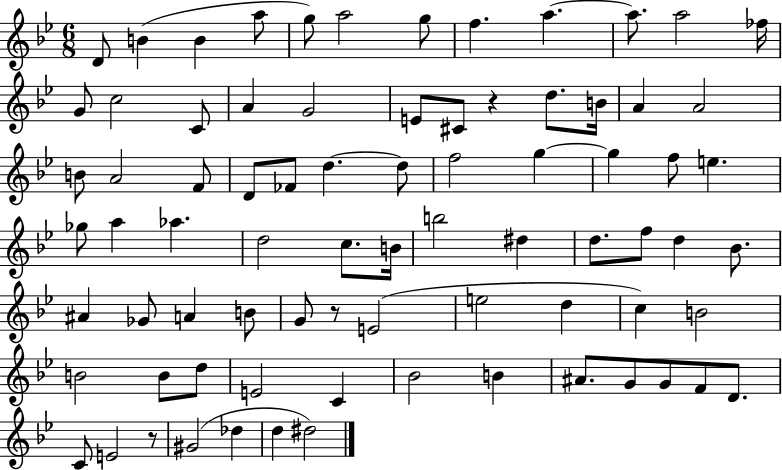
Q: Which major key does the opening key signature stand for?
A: Bb major